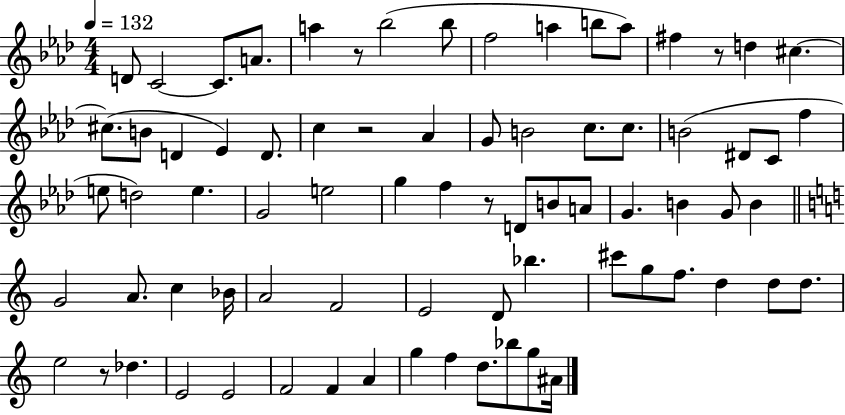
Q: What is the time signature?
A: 4/4